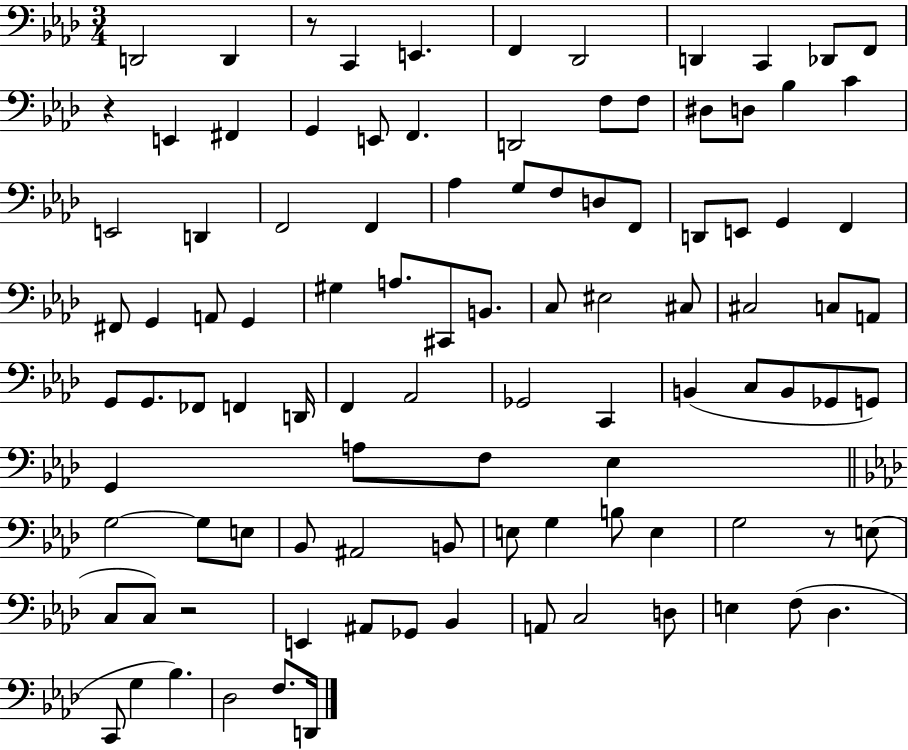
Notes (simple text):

D2/h D2/q R/e C2/q E2/q. F2/q Db2/h D2/q C2/q Db2/e F2/e R/q E2/q F#2/q G2/q E2/e F2/q. D2/h F3/e F3/e D#3/e D3/e Bb3/q C4/q E2/h D2/q F2/h F2/q Ab3/q G3/e F3/e D3/e F2/e D2/e E2/e G2/q F2/q F#2/e G2/q A2/e G2/q G#3/q A3/e. C#2/e B2/e. C3/e E#3/h C#3/e C#3/h C3/e A2/e G2/e G2/e. Fb2/e F2/q D2/s F2/q Ab2/h Gb2/h C2/q B2/q C3/e B2/e Gb2/e G2/e G2/q A3/e F3/e Eb3/q G3/h G3/e E3/e Bb2/e A#2/h B2/e E3/e G3/q B3/e E3/q G3/h R/e E3/e C3/e C3/e R/h E2/q A#2/e Gb2/e Bb2/q A2/e C3/h D3/e E3/q F3/e Db3/q. C2/e G3/q Bb3/q. Db3/h F3/e. D2/s